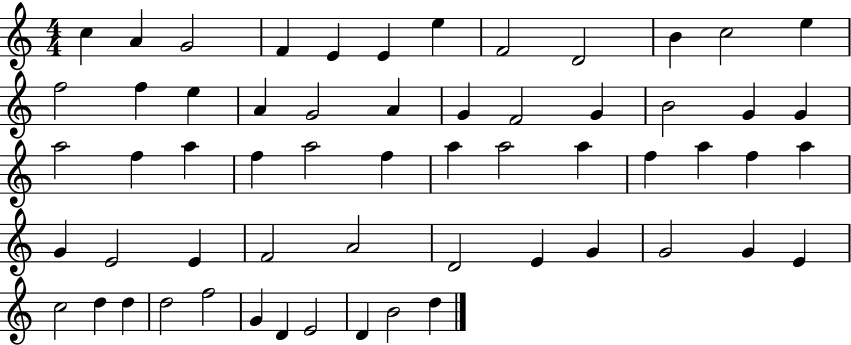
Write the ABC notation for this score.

X:1
T:
M:4/4
L:1/8
K:C
c2 A2 G4 | F2 E2 E2 e2 | F4 D4 | B2 c4 e2 |
f4 f2 e2 | A2 G4 A2 | G2 F4 G2 | B4 G2 G2 |
a4 f2 a2 | f2 a4 f2 | a2 a4 a2 | f2 a2 f2 a2 |
G2 E4 E2 | F4 A4 | D4 E2 G2 | G4 G2 E2 |
c4 d2 d2 | d4 f4 | G2 D2 E4 | D2 B4 d2 |]